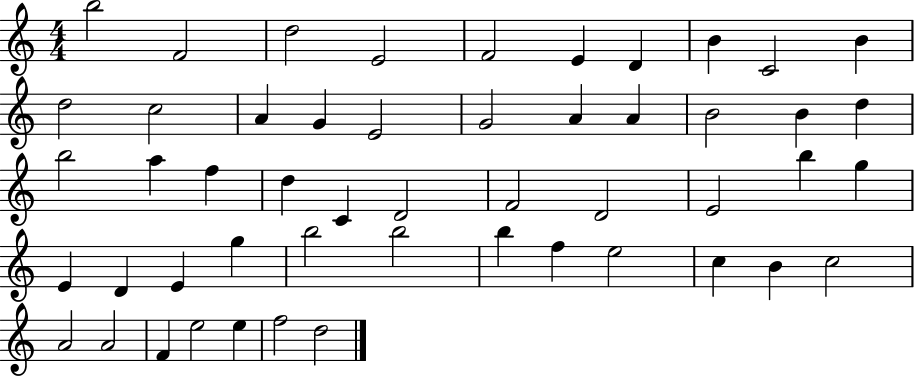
X:1
T:
M:4/4
L:1/8
K:C
b4 F4 | d4 E4 | F4 E2 D2 | B2 C4 B2 |
d4 c4 | A2 G2 E4 | G4 A2 A2 | B4 B2 d2 |
b4 a2 f2 | d2 C2 D4 | F4 D4 | E4 b2 g2 |
E2 D2 E2 g2 | b4 b4 | b2 f2 e4 | c2 B2 c4 |
A4 A4 | F2 e4 e2 | f4 d4 |]